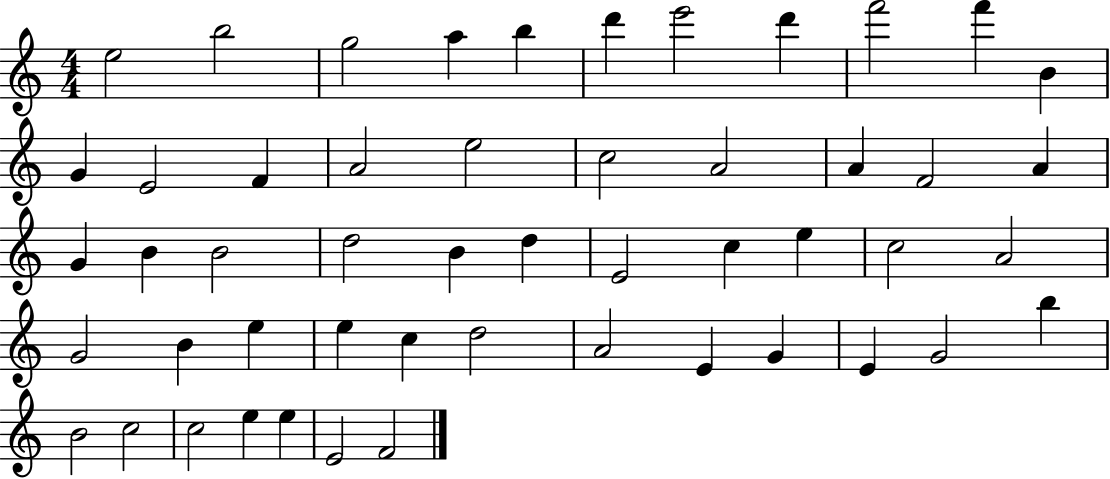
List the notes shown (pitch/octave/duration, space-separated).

E5/h B5/h G5/h A5/q B5/q D6/q E6/h D6/q F6/h F6/q B4/q G4/q E4/h F4/q A4/h E5/h C5/h A4/h A4/q F4/h A4/q G4/q B4/q B4/h D5/h B4/q D5/q E4/h C5/q E5/q C5/h A4/h G4/h B4/q E5/q E5/q C5/q D5/h A4/h E4/q G4/q E4/q G4/h B5/q B4/h C5/h C5/h E5/q E5/q E4/h F4/h